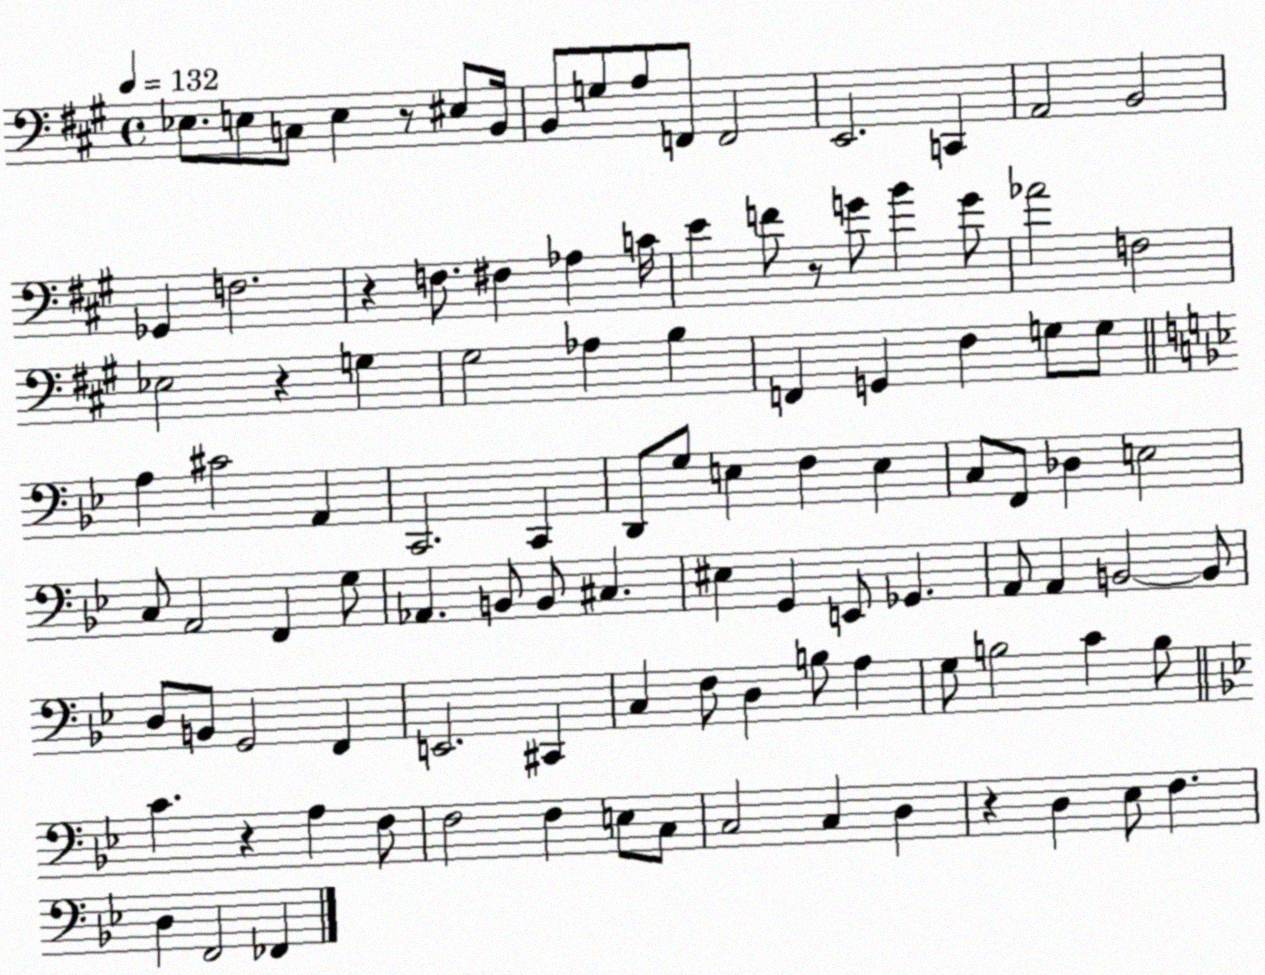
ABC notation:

X:1
T:
M:C
L:1/8
Q:1/4=132
K:A clef=bass
_E,3/2 =E, =C, =E,2 z ^E, B,,/2 | B,, =G, A, =F,, =F,,4 | E,,6 =C,,2 | A,,4 B,,4 |
_G,,2 =F,6 | z2 =F,3/2 ^F,2 _A,2 =C/2 | E2 =F z =G B2 =G | _A4 =F,4 |
_E,4 z2 =G,2 | G,4 _A,2 B,2 | =F,,2 =G,,2 ^F,2 =G, =G, ||
K:Gm clef=bass
A,2 ^C4 A,,2 | C,,6 C,,2 | D,, G, =E,2 F,2 =E,2 | C, F,, _D,2 =E,4 |
C, A,,4 F,,2 G, | _A,,3 =B,, =B,, ^C,3 | ^E,2 G,,2 =E,, _G,,3 | A,, A,,2 =B,,4- =B,, |
D, =B,, G,,4 F,,2 | =E,,6 ^C,,2 | C,2 F, D,2 =B, A,2 | G, =B,4 C2 =B, ||
K:Gm clef=bass
C3 z2 A,2 F, | F,4 F,2 =E, C, | C,4 C,2 D,2 | z2 D,2 E, F,3 |
D,2 F,,4 _F,,2 |]